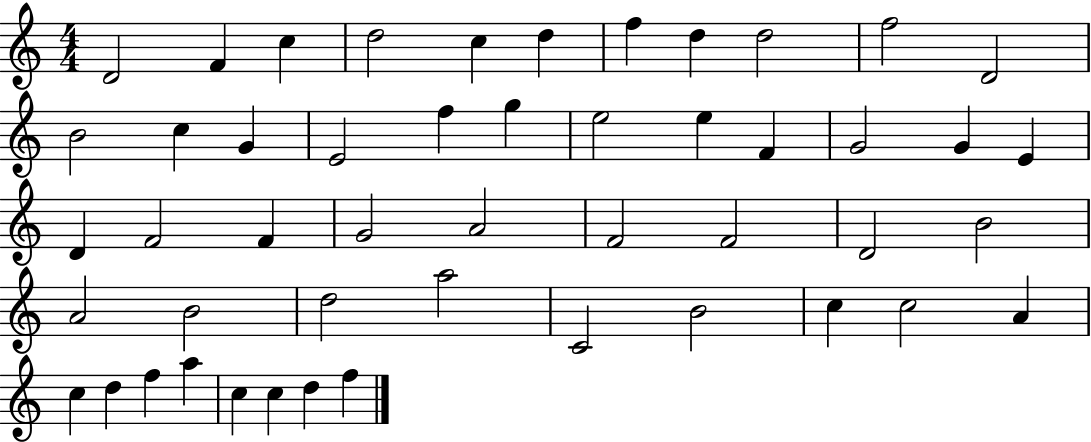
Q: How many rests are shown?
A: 0